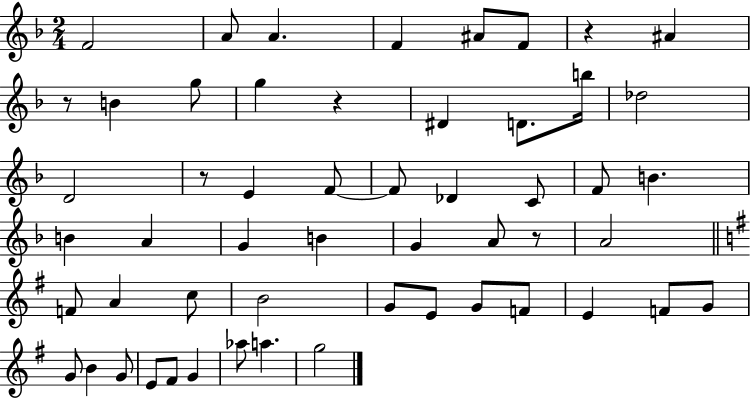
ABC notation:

X:1
T:
M:2/4
L:1/8
K:F
F4 | A A3 | F2 ^A F | z2 ^A2 |
z =B2 g | g2 z2 | ^D2 =D3/2 =b/2 | _d4 |
D4 | z E2 F- | F _D2 C | F =B3 |
=B2 A2 | G2 =B2 | G2 A z | A4 ||
K:G
=F A2 c | B4 | G E G =F | E2 =F G |
G B2 G | E F G2 | _a =a3 | g4 |]